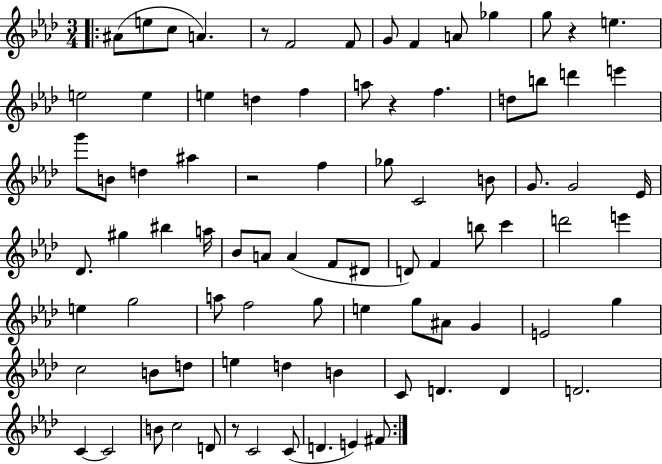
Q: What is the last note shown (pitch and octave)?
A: F#4